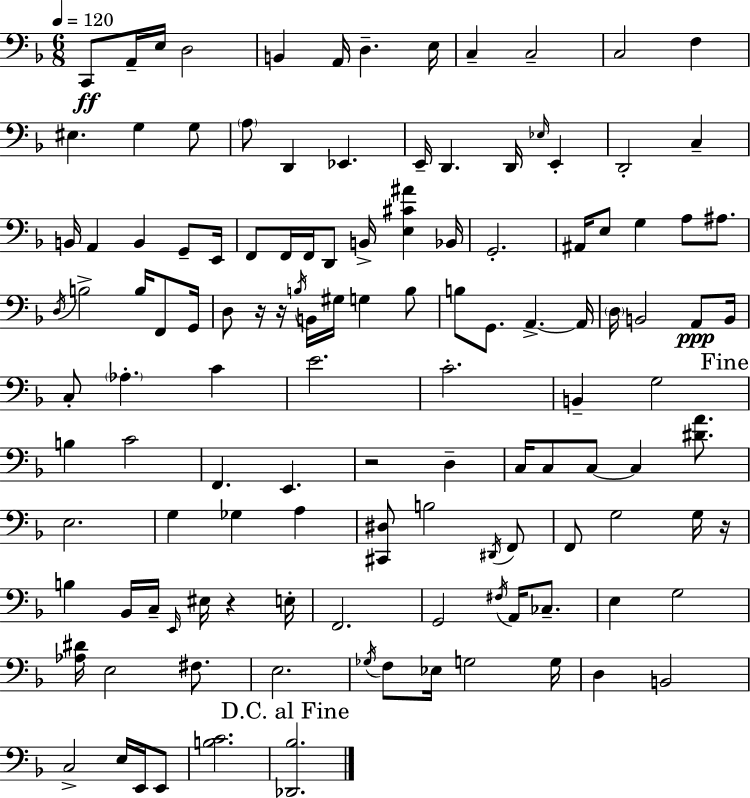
X:1
T:
M:6/8
L:1/8
Q:1/4=120
K:Dm clef=bass
!ff!C,, !tenuto!A,,/2 E,/2 D,4 | =B,,2 A,,/2 !tenuto!D,3 E,/2 | !tenuto!C,2 !tenuto!C,4 | C,4 F,2 |
^E,3 G,2 G, | A, D,,2 _E,,3 | !tenuto!E,,/2 D,,3 D,,/2 {_E,/2} .=E,,2 | .D,,4 !tenuto!C,2 |
=B,,/2 A,,2 =B,,2 !tenuto!G,, E,,/2 | F,, F,,/2 F,,/2 D,, !accent!=B,,/2 [E,^C^A]2 _B,,/2 | .G,,6 | ^A,,/2 E, G,2 =A, ^A,3/2 |
{/D,/2} !accent!=B,4 =B,/2 F,, G,,/2 | D, z/2 z/2 {/=B,/2} =B,,/2 ^G,/2 =G,2 =B, | =B, G,,3/2 !accent!A,,3- A,,/2 | D,/2 =B,,4 !ppp!A,, =B,,/2 |
.C, ._A,3 C2 | E6 | .C6 | !tenuto!=B,,2 G,4 "^Fine"|
=B,2 C4 | F,,3 E,,3 | z4 !tenuto!D,2 | C,/2 C, C,- C,2 [^DA]3/2 |
E,6 | G,2 _G,2 A,2 | [^C,,^D,] =B,4 {/^D,,/2} F,, | F,, G,4 G,/2 z/2 |
=B,2 _B,,/2 !tenuto!C,/2 {E,,/2} ^E,/2 z2 .=E,/2 | F,,6 | G,,4 {/^F,/2} A,,/2 !tenuto!_C,3/2 | E,2 G,4 |
[_A,^D]/2 E,4 ^F,3/2 | E,6 | {/_G,/2} F, _E,/2 =G,4 =G,/2 | D,2 =B,,4 |
!accent!C,4 E,/2 E,,/2 E,, | [=B,C]6 | [_D,,B,]6 "^D.C. al Fine"|]